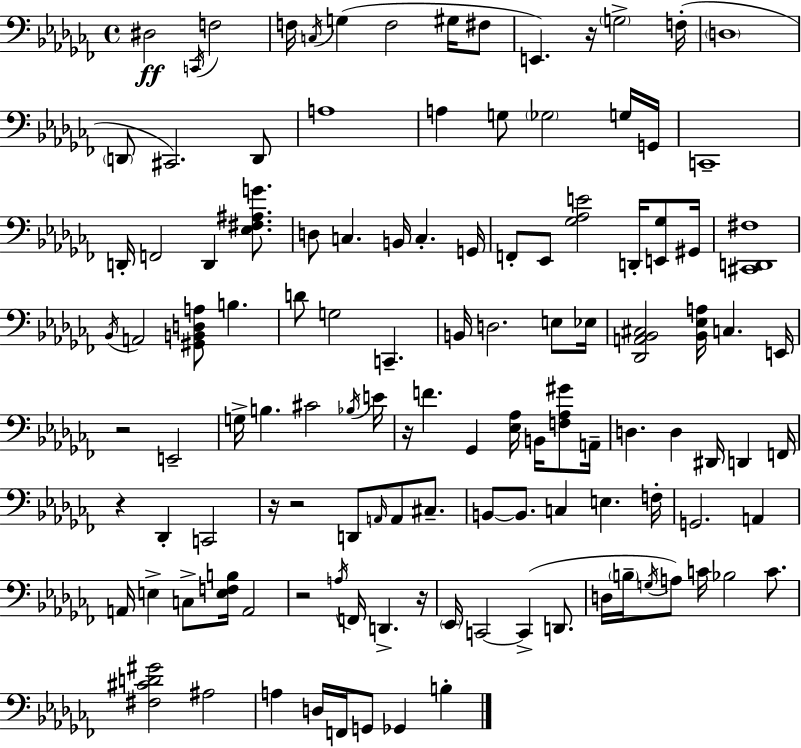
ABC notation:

X:1
T:
M:C
L:1/8
K:Abm clef=bass
!ff!^D,4 {/=C,,/2} =F,4 | =F,/2 {/=C,/2} (=G,2 =F,4 ^G,/2 ^F, | =E,,3) z/2 !accent!=G,4 (.=F,/2 | =D,8 |
=D,, ^C,,6) =D,, | =A,8 | =A,2 =G, _G,4 =G,/2 =G,,/2 | !tenuto!=C,,8 |
.=D,,/2 =F,,4 =D,,2 [E,^F,^A,=G]3/2 | =D, =C,3 =B,,/2 .=C,3 =G,,/2 | .=F,, E,, [G,A,=E]4 .=D,,/2 [=E,,G,] ^G,,/2 | [^C,,=D,,^F,]8 |
{/B,,/2} =A,,4 [^G,,=B,,=D,=A,] =B,3 | =D =G,4 !tenuto!=C,,3 | =B,,/2 =D,6 =E, _E,/2 | [D,,=A,,B,,^C,]4 [B,,E,=A,]/2 =C,3 =E,,/2 |
z4 !tenuto!=E,,4 | !accent!=G,/2 =B,3 ^C4 {/_B,/2} =E/2 | z/2 =F3 G,,2 [E,A,]/2 =B,,/2 [=F,A,^G] !tenuto!=A,,/2 | =D,3 =D,2 ^D,,/2 =D,,2 =F,,/2 |
z2 .D,,2 =C,,4 | z/2 z4 =D,, {=A,,/2} =A,, !tenuto!^C,3/2 | =B,,- =B,,3/2 =C,2 =E,3 .=F,/2 | =G,,6 =A,,2 |
=A,,/2 !accent!=E,2 !accent!=C, [=E,=F,=B,]/2 =A,,4 | z4 {/=A,/2} =F,,/2 !accent!=D,,3 z/2 | E,,/2 =C,,4- (!accent!=C,,2 =D,,3/2 | =D,/2 !tenuto!=B,/2 {/=G,/2} =A,) =C/2 _B,4 =C3/2 |
[^F,^C=D^G]4 ^A,4 | =A,2 =D,/2 =F,,/2 =G,, _G,,2 .=B,2 |]